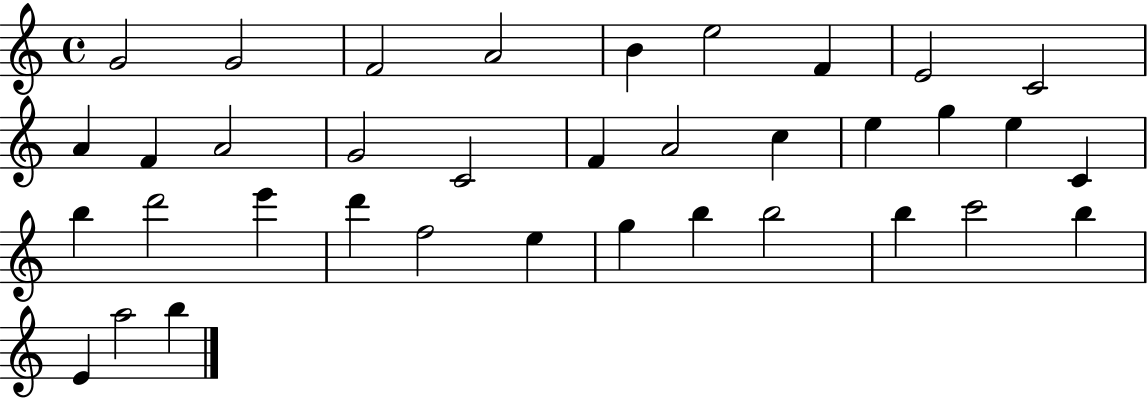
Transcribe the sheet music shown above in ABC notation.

X:1
T:
M:C
L:1/8
K:C
G4 G4 | F4 A4 | B2 e4 F2 | E4 C4 |
A2 F2 A4 | G4 C4 | F2 A4 c2 | e2 g2 e2 C2 |
b2 d'4 e'2 | d'2 f4 e2 | g2 b2 b4 | b2 c'4 b2 |
E2 a4 b2 |]